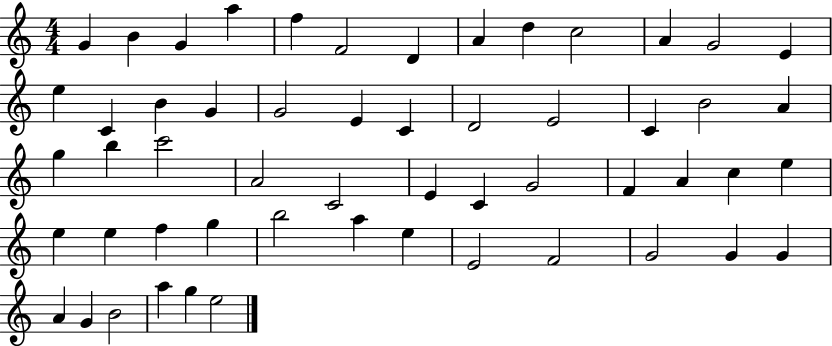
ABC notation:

X:1
T:
M:4/4
L:1/8
K:C
G2 B2 G2 a2 | f2 F4 D2 | A2 d2 c4 | A2 G4 E2 |
e2 C2 B2 G2 | G4 E2 C2 | D4 E4 | C2 B4 A2 |
g2 b2 c'4 | A4 C4 | E2 C2 G4 | F2 A2 c2 e2 |
e2 e2 f2 g2 | b4 a2 e2 | E4 F4 | G4 G2 G2 |
A2 G2 B4 | a2 g2 e4 |]